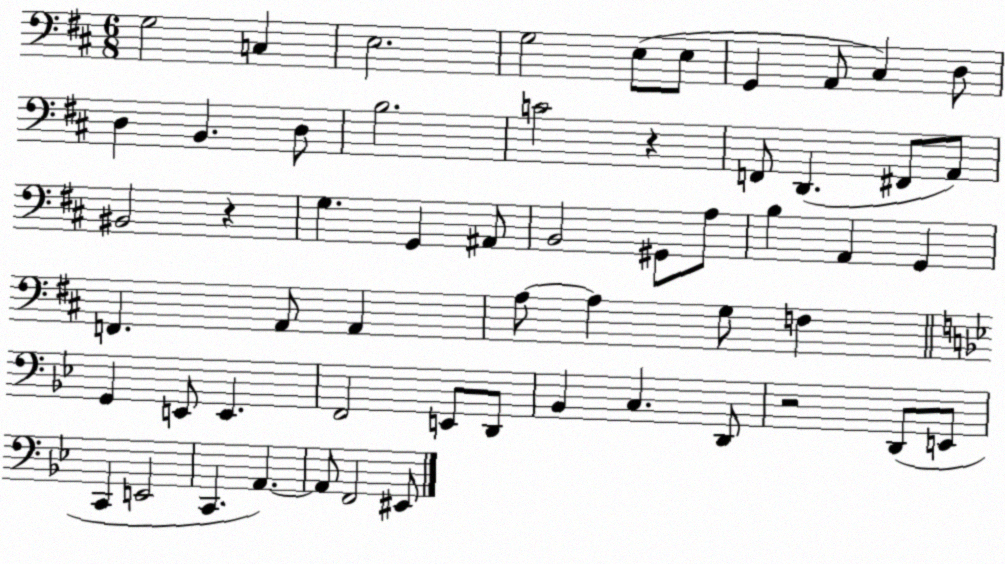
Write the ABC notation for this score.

X:1
T:
M:6/8
L:1/8
K:D clef=bass
G,4 =C,2 | E,6 | G,4 (E, E, | G,,2 A,, C,2) D, |
D,2 B,,3 D, | B,6 | =C4 z2 | =F,, (D,,3 ^F,, A,,) |
^B,,4 z2 | G,3 G,,2 ^A,, | B,,4 ^G,, A, | B,2 A,,2 G,,2 |
=F,,3 A,, A,,2 | A,- A,2 G, =F,2 ||
K:Gm clef=bass
G,,2 =E,, =E,,3 | F,,4 =E,, D,, | B,,2 C,3 D,, | z4 (D,, =E,, |
C,,2 =E,,4 | C,,3 A,,3-) | A,, F,,4 ^E,, |]